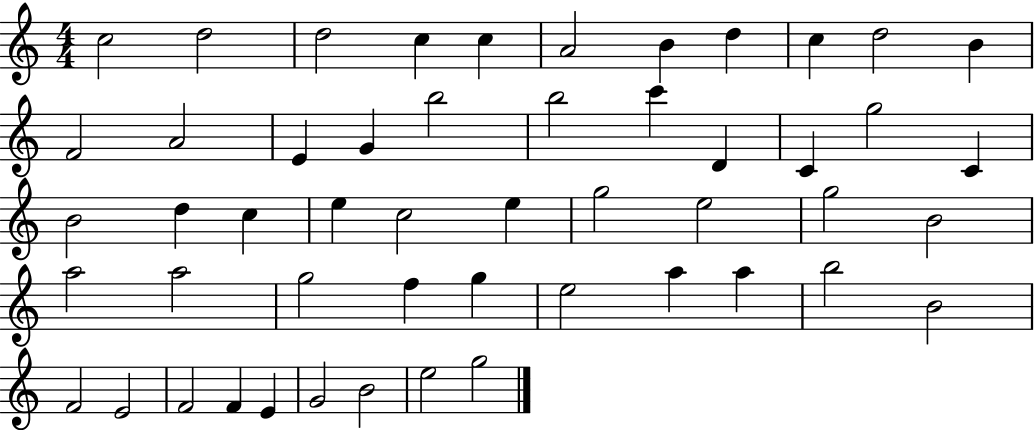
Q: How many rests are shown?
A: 0